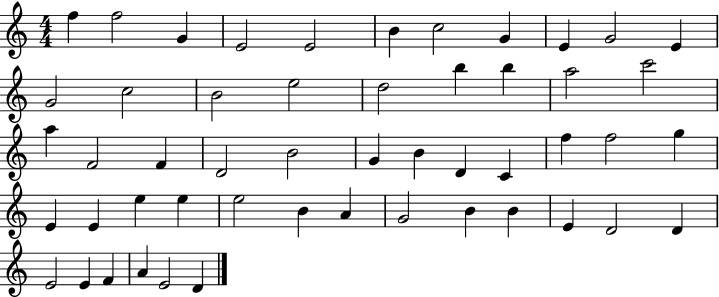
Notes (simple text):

F5/q F5/h G4/q E4/h E4/h B4/q C5/h G4/q E4/q G4/h E4/q G4/h C5/h B4/h E5/h D5/h B5/q B5/q A5/h C6/h A5/q F4/h F4/q D4/h B4/h G4/q B4/q D4/q C4/q F5/q F5/h G5/q E4/q E4/q E5/q E5/q E5/h B4/q A4/q G4/h B4/q B4/q E4/q D4/h D4/q E4/h E4/q F4/q A4/q E4/h D4/q